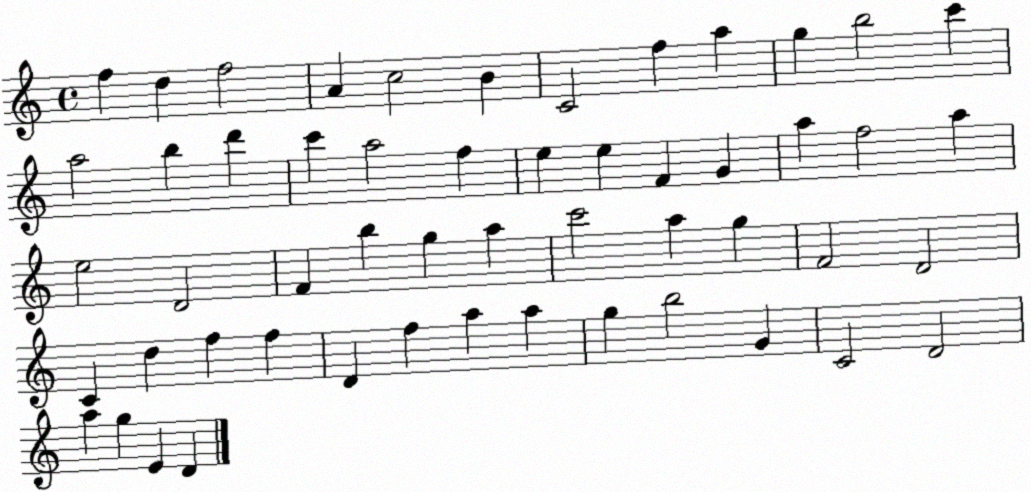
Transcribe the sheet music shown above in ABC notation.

X:1
T:
M:C
L:1/8
K:C
f2 d2 f4 | A2 c4 B2 | C4 f2 a2 | g2 b4 c'2 |
a4 b2 d'2 | c'2 a4 f2 | e2 e2 F2 G2 | a2 f4 a2 |
e4 D4 | F2 b2 g2 a2 | c'4 a2 g2 | F4 D4 |
C2 d2 f2 f2 | D2 f2 a2 a2 | g2 b4 G2 | C4 D4 |
a2 g2 E2 D2 |]